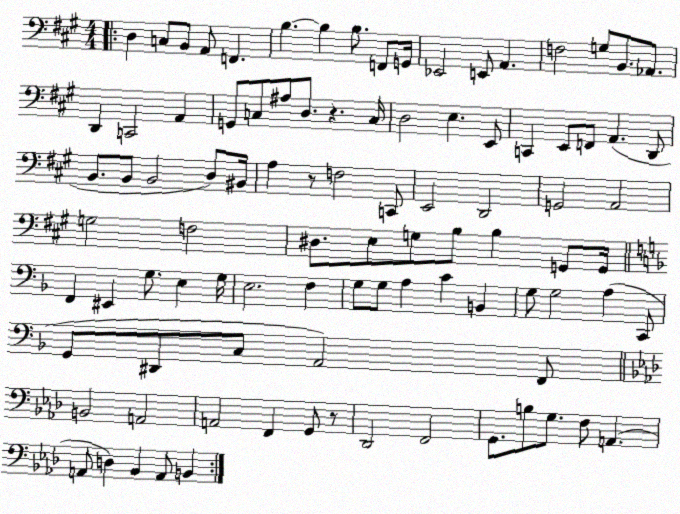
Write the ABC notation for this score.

X:1
T:
M:4/4
L:1/8
K:A clef=bass
|: D,2 =C, B,, A,, =F,,3 | B,3- B,2 B,3/2 =F,, =G,,/2 | _E,,4 =E,, A,,3 | =F,4 =G, B,,3/2 _A,,3/2 |
D,,2 =C,,4 A,,2 | =G,, =C, ^A, D,3/2 z3 =C,/2 | D,4 E,3 E,, | =C,,2 E,, =F,, (A,,3 D,, |
B,,3/2 B,, B,,4 D,) ^B,,/2 | A,2 z =F,4 =C,, | E,,4 D,,4 | =G,,4 A,,4 |
=G,4 =F,4 | ^D,3/2 E, =G, B, B,2 =G,, =G,,/2 ||
K:F clef=bass
F,,2 ^E,,2 G,3/2 =E,2 G,/2 | E,6 F,2 | G, G, A,2 C2 =B,,2 | G, G,4 (A,2 C,, |
G,, ^D,, C, A,,4) F,, ||
K:Ab clef=bass
=B,,4 =A,,4 | =A,,4 F,,2 G,, z | D,,4 F,,4 | G,,3/2 =B, G,3/2 F, (=A,,3 |
=A,, =D,2) B,,2 =A,, =B,,2 :|